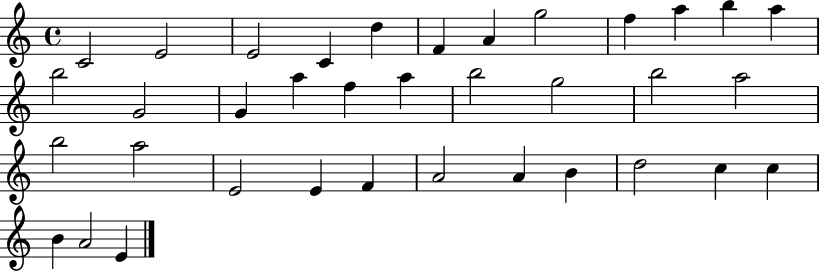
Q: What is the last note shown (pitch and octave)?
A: E4